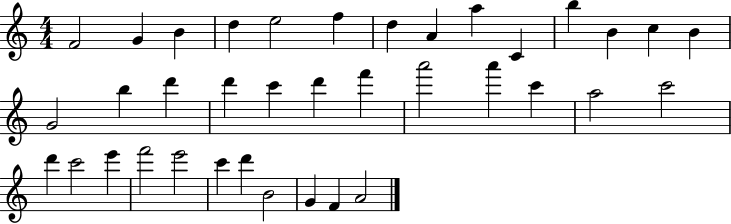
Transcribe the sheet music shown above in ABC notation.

X:1
T:
M:4/4
L:1/8
K:C
F4 G2 B2 | d2 e4 f2 | d2 A2 a2 C2 | b2 B2 c2 B2 |
G4 b2 d'2 | d'2 c'2 d'2 f'2 | a'4 a'2 c'2 | a4 c'4 |
d'2 c'4 e'2 | f'4 e'4 | c'2 d'2 B4 | G2 F2 A4 |]